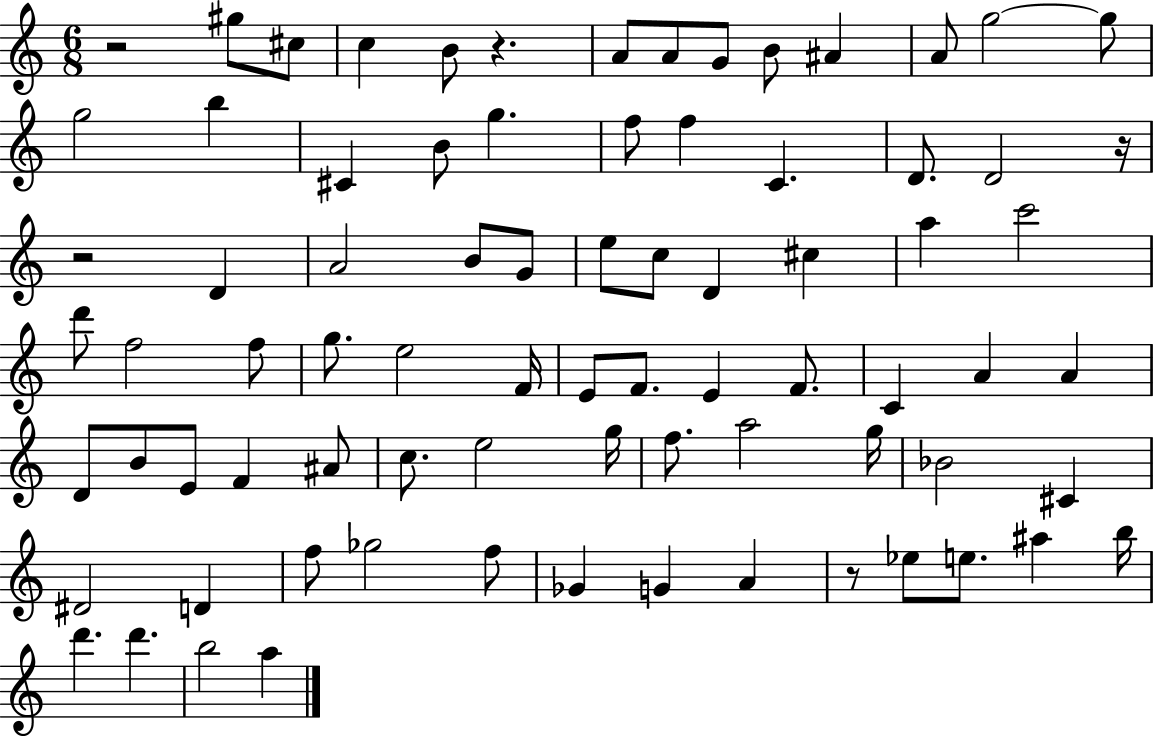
R/h G#5/e C#5/e C5/q B4/e R/q. A4/e A4/e G4/e B4/e A#4/q A4/e G5/h G5/e G5/h B5/q C#4/q B4/e G5/q. F5/e F5/q C4/q. D4/e. D4/h R/s R/h D4/q A4/h B4/e G4/e E5/e C5/e D4/q C#5/q A5/q C6/h D6/e F5/h F5/e G5/e. E5/h F4/s E4/e F4/e. E4/q F4/e. C4/q A4/q A4/q D4/e B4/e E4/e F4/q A#4/e C5/e. E5/h G5/s F5/e. A5/h G5/s Bb4/h C#4/q D#4/h D4/q F5/e Gb5/h F5/e Gb4/q G4/q A4/q R/e Eb5/e E5/e. A#5/q B5/s D6/q. D6/q. B5/h A5/q